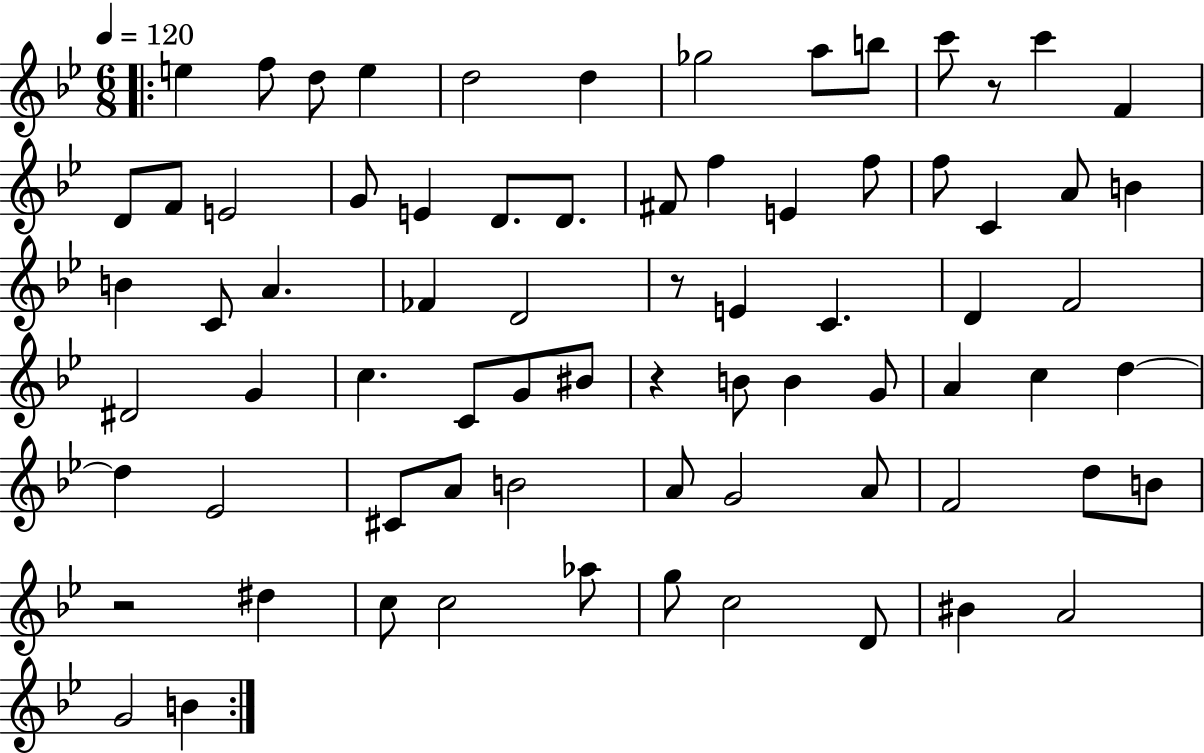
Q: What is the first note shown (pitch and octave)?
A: E5